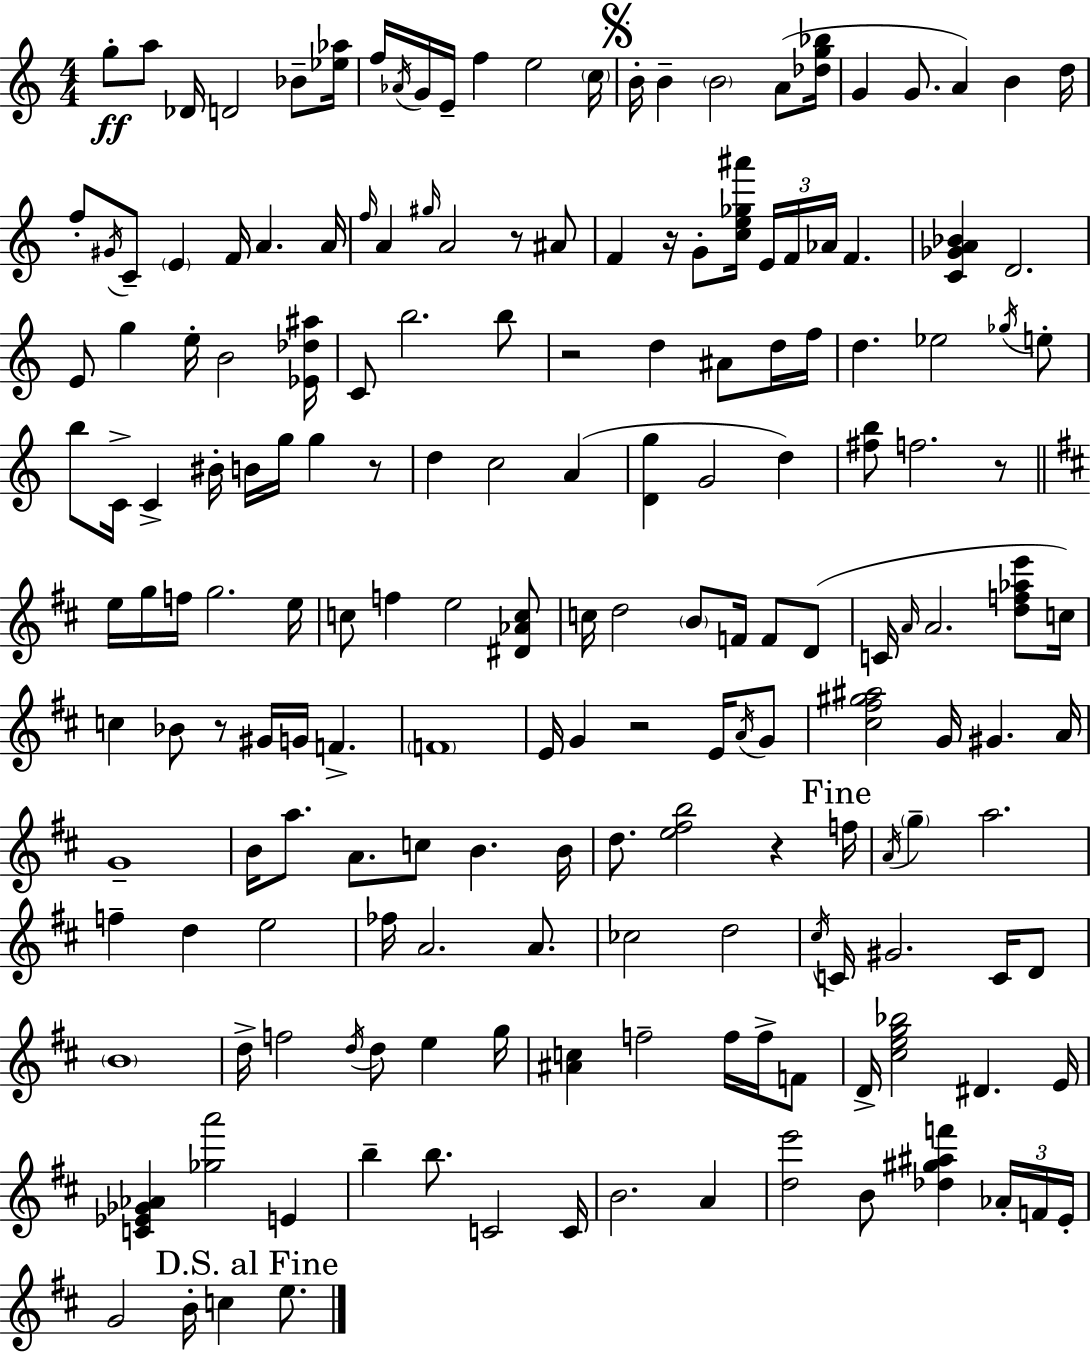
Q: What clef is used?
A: treble